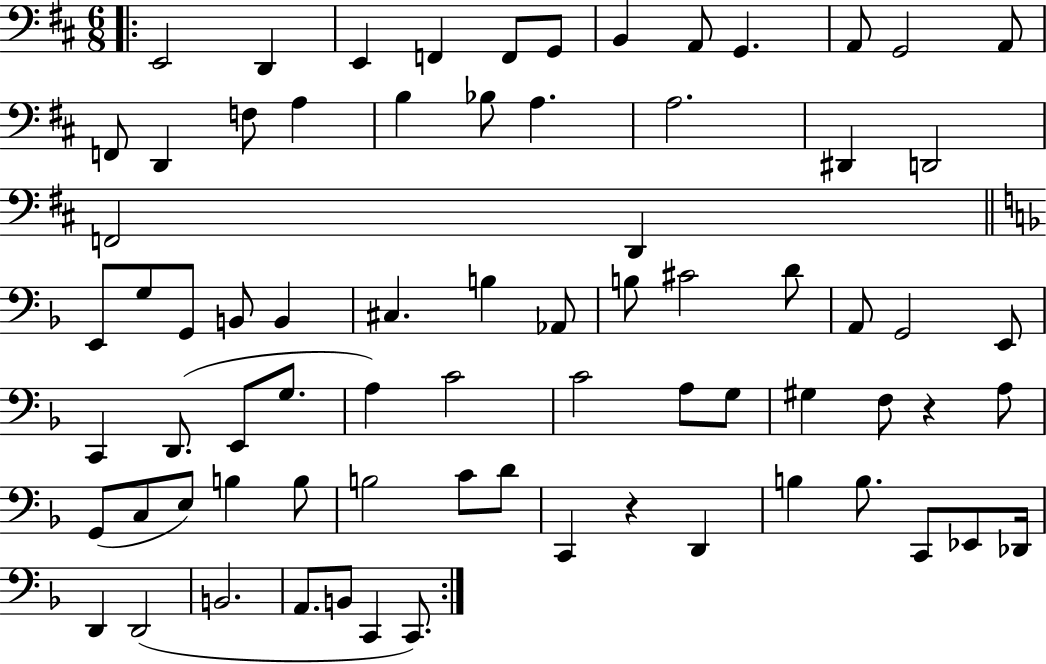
{
  \clef bass
  \numericTimeSignature
  \time 6/8
  \key d \major
  \repeat volta 2 { \bar ".|:" e,2 d,4 | e,4 f,4 f,8 g,8 | b,4 a,8 g,4. | a,8 g,2 a,8 | \break f,8 d,4 f8 a4 | b4 bes8 a4. | a2. | dis,4 d,2 | \break f,2 d,4 | \bar "||" \break \key d \minor e,8 g8 g,8 b,8 b,4 | cis4. b4 aes,8 | b8 cis'2 d'8 | a,8 g,2 e,8 | \break c,4 d,8.( e,8 g8. | a4) c'2 | c'2 a8 g8 | gis4 f8 r4 a8 | \break g,8( c8 e8) b4 b8 | b2 c'8 d'8 | c,4 r4 d,4 | b4 b8. c,8 ees,8 des,16 | \break d,4 d,2( | b,2. | a,8. b,8 c,4 c,8.) | }
}